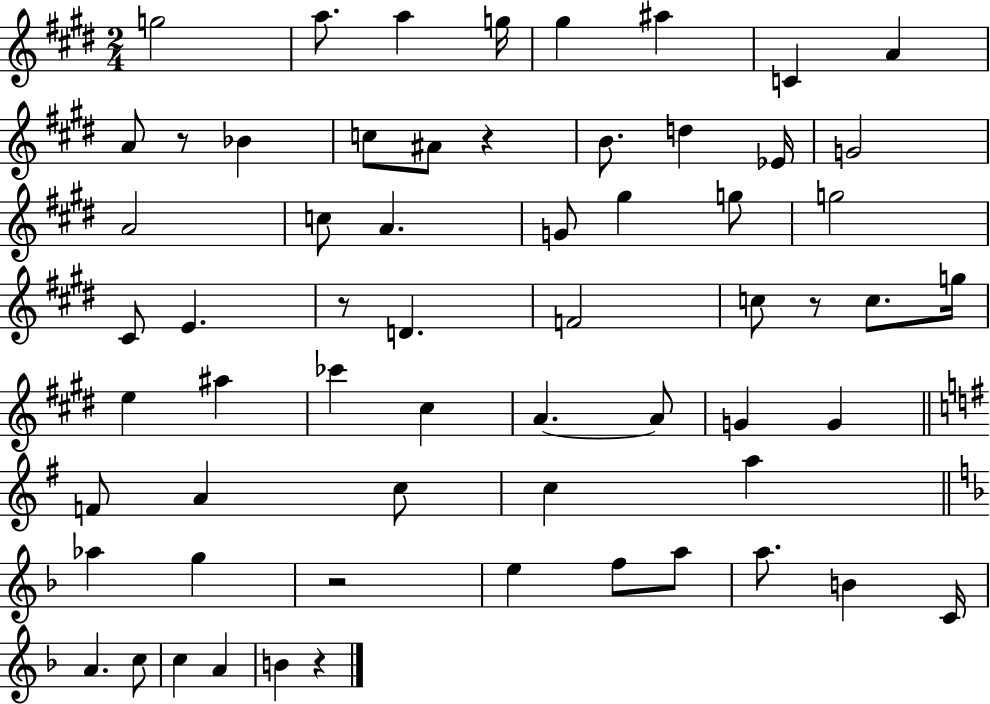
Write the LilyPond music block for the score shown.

{
  \clef treble
  \numericTimeSignature
  \time 2/4
  \key e \major
  g''2 | a''8. a''4 g''16 | gis''4 ais''4 | c'4 a'4 | \break a'8 r8 bes'4 | c''8 ais'8 r4 | b'8. d''4 ees'16 | g'2 | \break a'2 | c''8 a'4. | g'8 gis''4 g''8 | g''2 | \break cis'8 e'4. | r8 d'4. | f'2 | c''8 r8 c''8. g''16 | \break e''4 ais''4 | ces'''4 cis''4 | a'4.~ a'8 | g'4 g'4 | \break \bar "||" \break \key e \minor f'8 a'4 c''8 | c''4 a''4 | \bar "||" \break \key d \minor aes''4 g''4 | r2 | e''4 f''8 a''8 | a''8. b'4 c'16 | \break a'4. c''8 | c''4 a'4 | b'4 r4 | \bar "|."
}